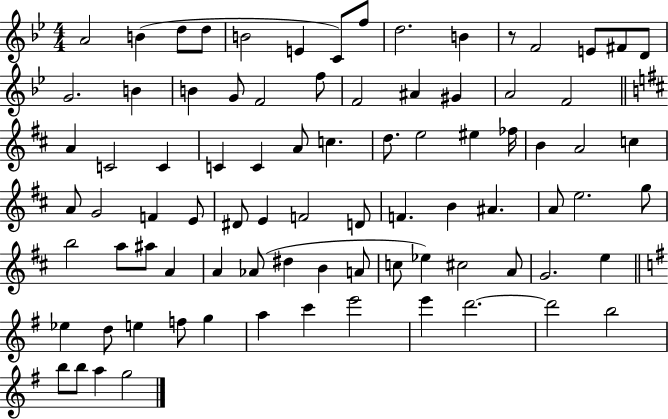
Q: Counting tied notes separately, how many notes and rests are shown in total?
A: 85